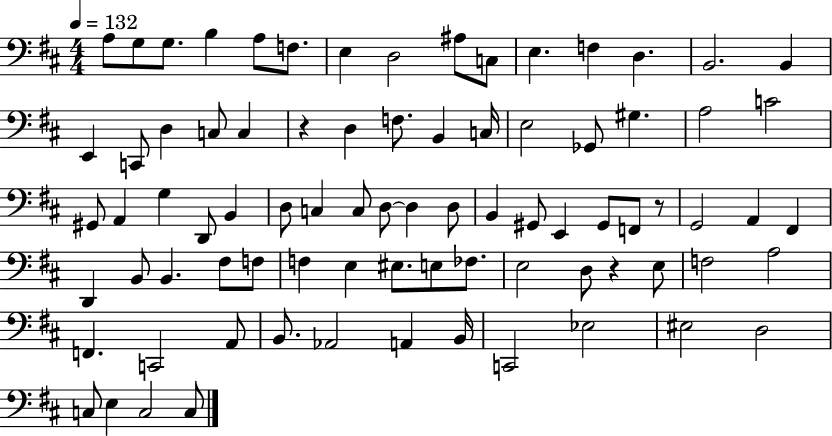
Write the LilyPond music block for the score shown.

{
  \clef bass
  \numericTimeSignature
  \time 4/4
  \key d \major
  \tempo 4 = 132
  a8 g8 g8. b4 a8 f8. | e4 d2 ais8 c8 | e4. f4 d4. | b,2. b,4 | \break e,4 c,8 d4 c8 c4 | r4 d4 f8. b,4 c16 | e2 ges,8 gis4. | a2 c'2 | \break gis,8 a,4 g4 d,8 b,4 | d8 c4 c8 d8~ d4 d8 | b,4 gis,8 e,4 gis,8 f,8 r8 | g,2 a,4 fis,4 | \break d,4 b,8 b,4. fis8 f8 | f4 e4 eis8. e8 fes8. | e2 d8 r4 e8 | f2 a2 | \break f,4. c,2 a,8 | b,8. aes,2 a,4 b,16 | c,2 ees2 | eis2 d2 | \break c8 e4 c2 c8 | \bar "|."
}